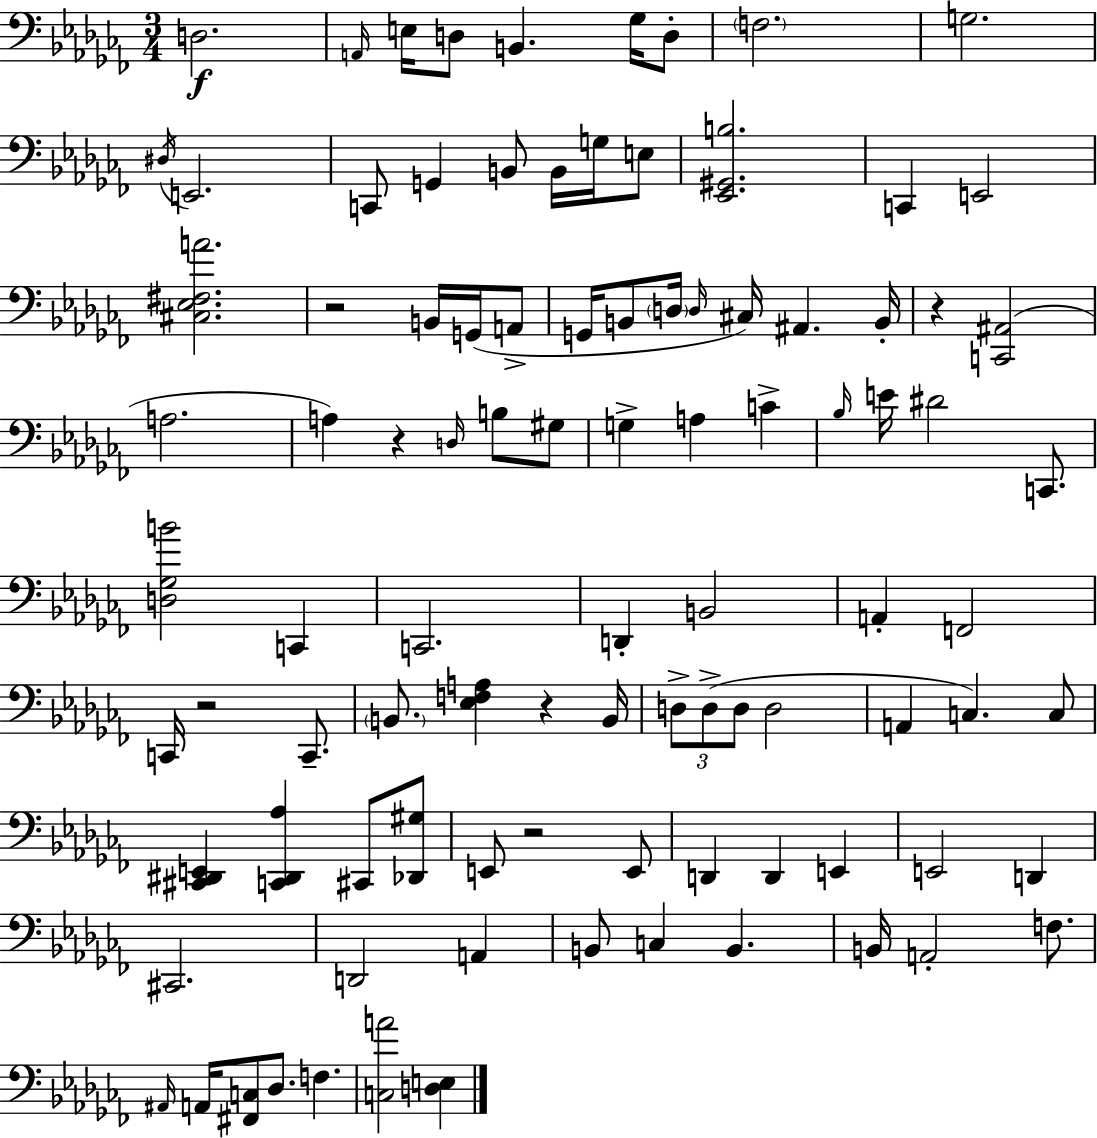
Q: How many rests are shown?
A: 6